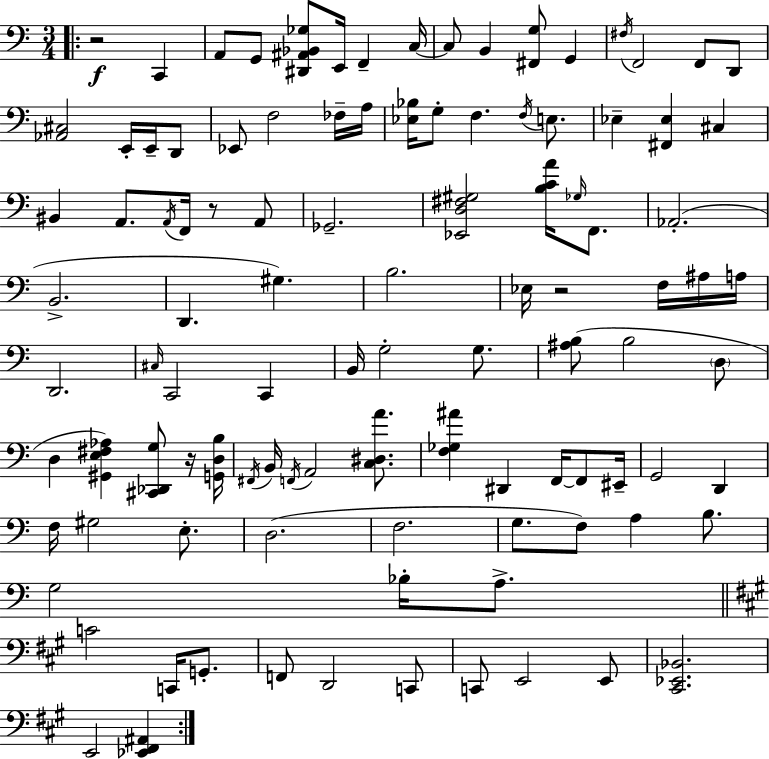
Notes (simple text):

R/h C2/q A2/e G2/e [D#2,A#2,Bb2,Gb3]/e E2/s F2/q C3/s C3/e B2/q [F#2,G3]/e G2/q {F#3/s} F2/h F2/e D2/e [Ab2,C#3]/h E2/s E2/s D2/e Eb2/e F3/h Fb3/s A3/s [Eb3,Bb3]/s G3/e F3/q. {F3/s} E3/e. Eb3/q [F#2,Eb3]/q C#3/q B#2/q A2/e. {A2/s} F2/s R/e A2/e Gb2/h. [Eb2,D3,F#3,G#3]/h [B3,C4,A4]/s {Gb3/s} F2/e. Ab2/h. B2/h. D2/q. G#3/q. B3/h. Eb3/s R/h F3/s A#3/s A3/s D2/h. {C#3/s} C2/h C2/q B2/s G3/h G3/e. [A#3,B3]/e B3/h D3/e D3/q [G#2,E3,F#3,Ab3]/q [C#2,Db2,G3]/e R/s [G2,D3,B3]/s {F#2/s} B2/s {F2/s} A2/h [C3,D#3,A4]/e. [F3,Gb3,A#4]/q D#2/q F2/s F2/e E#2/s G2/h D2/q F3/s G#3/h E3/e. D3/h. F3/h. G3/e. F3/e A3/q B3/e. G3/h Bb3/s A3/e. C4/h C2/s G2/e. F2/e D2/h C2/e C2/e E2/h E2/e [C#2,Eb2,Bb2]/h. E2/h [Eb2,F#2,A#2]/q